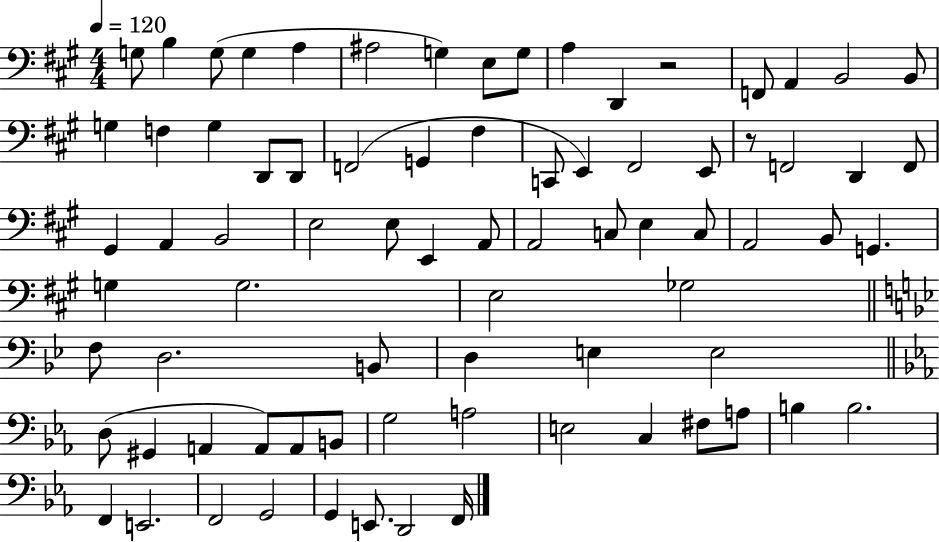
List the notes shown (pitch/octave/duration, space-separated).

G3/e B3/q G3/e G3/q A3/q A#3/h G3/q E3/e G3/e A3/q D2/q R/h F2/e A2/q B2/h B2/e G3/q F3/q G3/q D2/e D2/e F2/h G2/q F#3/q C2/e E2/q F#2/h E2/e R/e F2/h D2/q F2/e G#2/q A2/q B2/h E3/h E3/e E2/q A2/e A2/h C3/e E3/q C3/e A2/h B2/e G2/q. G3/q G3/h. E3/h Gb3/h F3/e D3/h. B2/e D3/q E3/q E3/h D3/e G#2/q A2/q A2/e A2/e B2/e G3/h A3/h E3/h C3/q F#3/e A3/e B3/q B3/h. F2/q E2/h. F2/h G2/h G2/q E2/e. D2/h F2/s